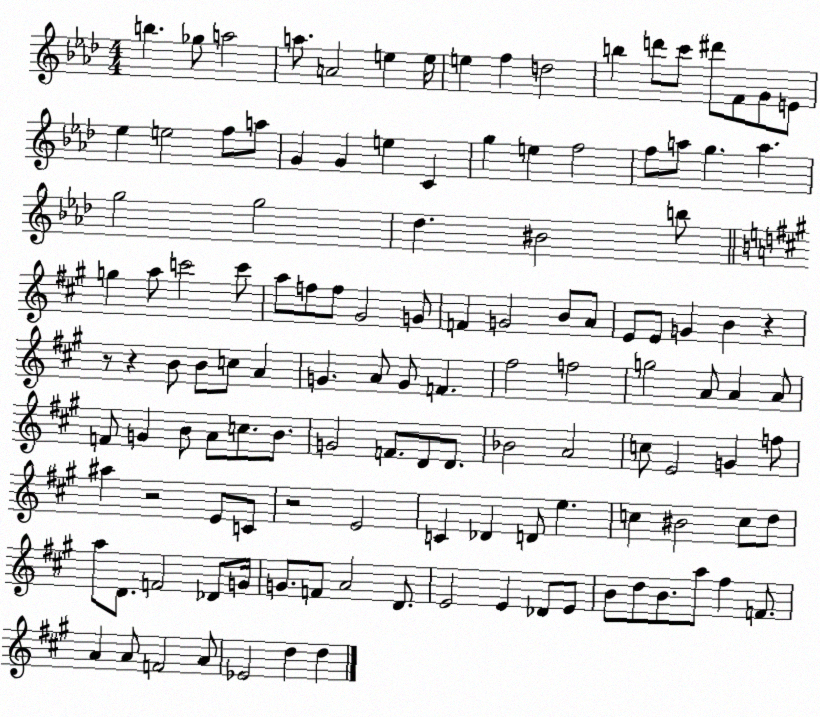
X:1
T:
M:4/4
L:1/8
K:Ab
=b3 _g =a4 | =a3/2 =A4 =e2 =e/2 | =e2 f2 =d4 | =b2 =d' c' ^d' F G =E |
e2 =e4 f =a | G2 G2 =e2 C2 | g2 =e2 f4 | f =a g3 =a3 |
g4 g4 | d3 ^B4 =b ||
K:A
=g2 a =c'4 =c' | a =f =f G4 =G | =F2 =G4 B A | E E =G2 B2 z2 |
z z2 B B =c A2 | =G3 A =G =F3 | f4 =f4 | =g4 A A2 A |
=F =G2 B A =c3/2 B3/2 | =G4 =F3/2 D D3/2 | _B4 A4 | =c E4 =G2 =f |
^a2 z4 E =C | z4 E4 | =C2 _D2 =D e3 | =c2 ^B4 =c d |
a D3/2 =F4 _D =G/2 | =G3/2 =F A4 D3/2 | E4 E2 _D E | B d B3/2 a f2 =F3/2 |
A2 A =F4 A | _E4 d2 d2 |]